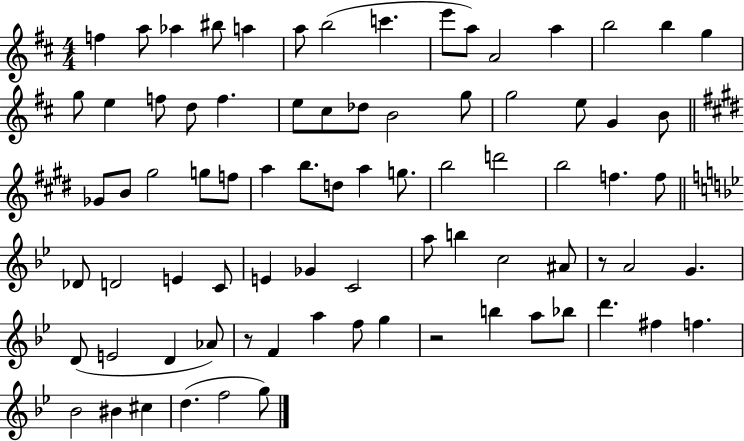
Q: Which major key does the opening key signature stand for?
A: D major